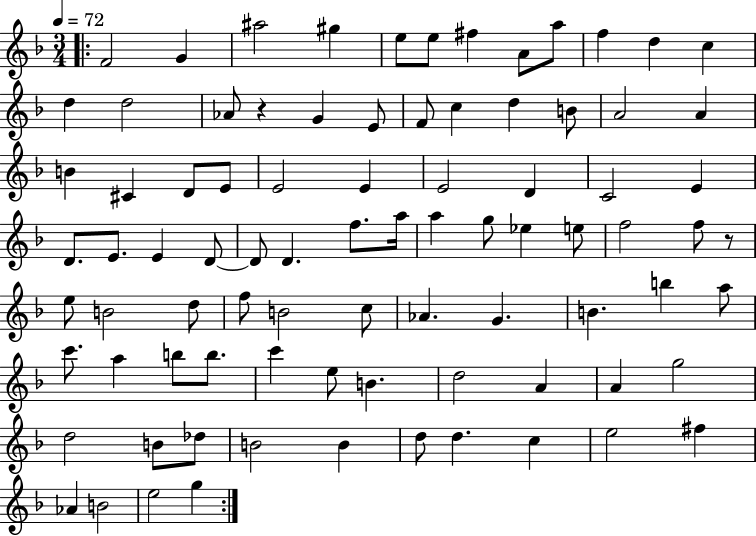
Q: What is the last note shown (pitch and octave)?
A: G5